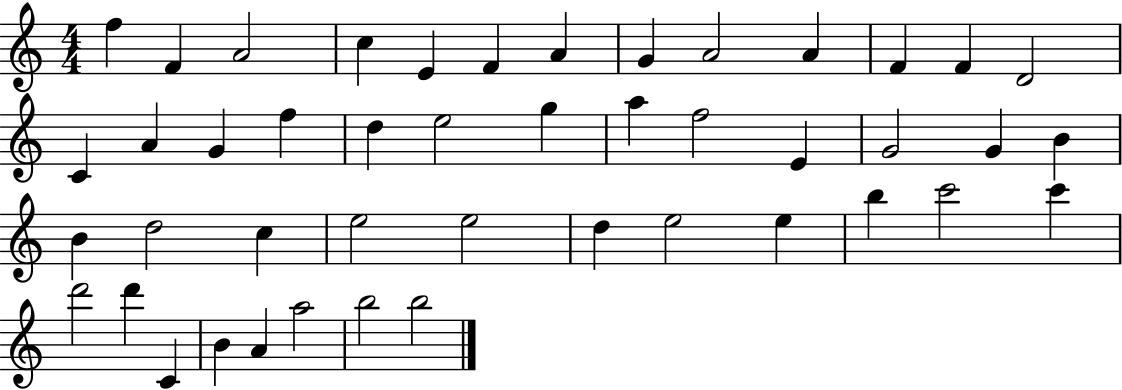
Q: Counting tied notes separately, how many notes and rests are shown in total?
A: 45